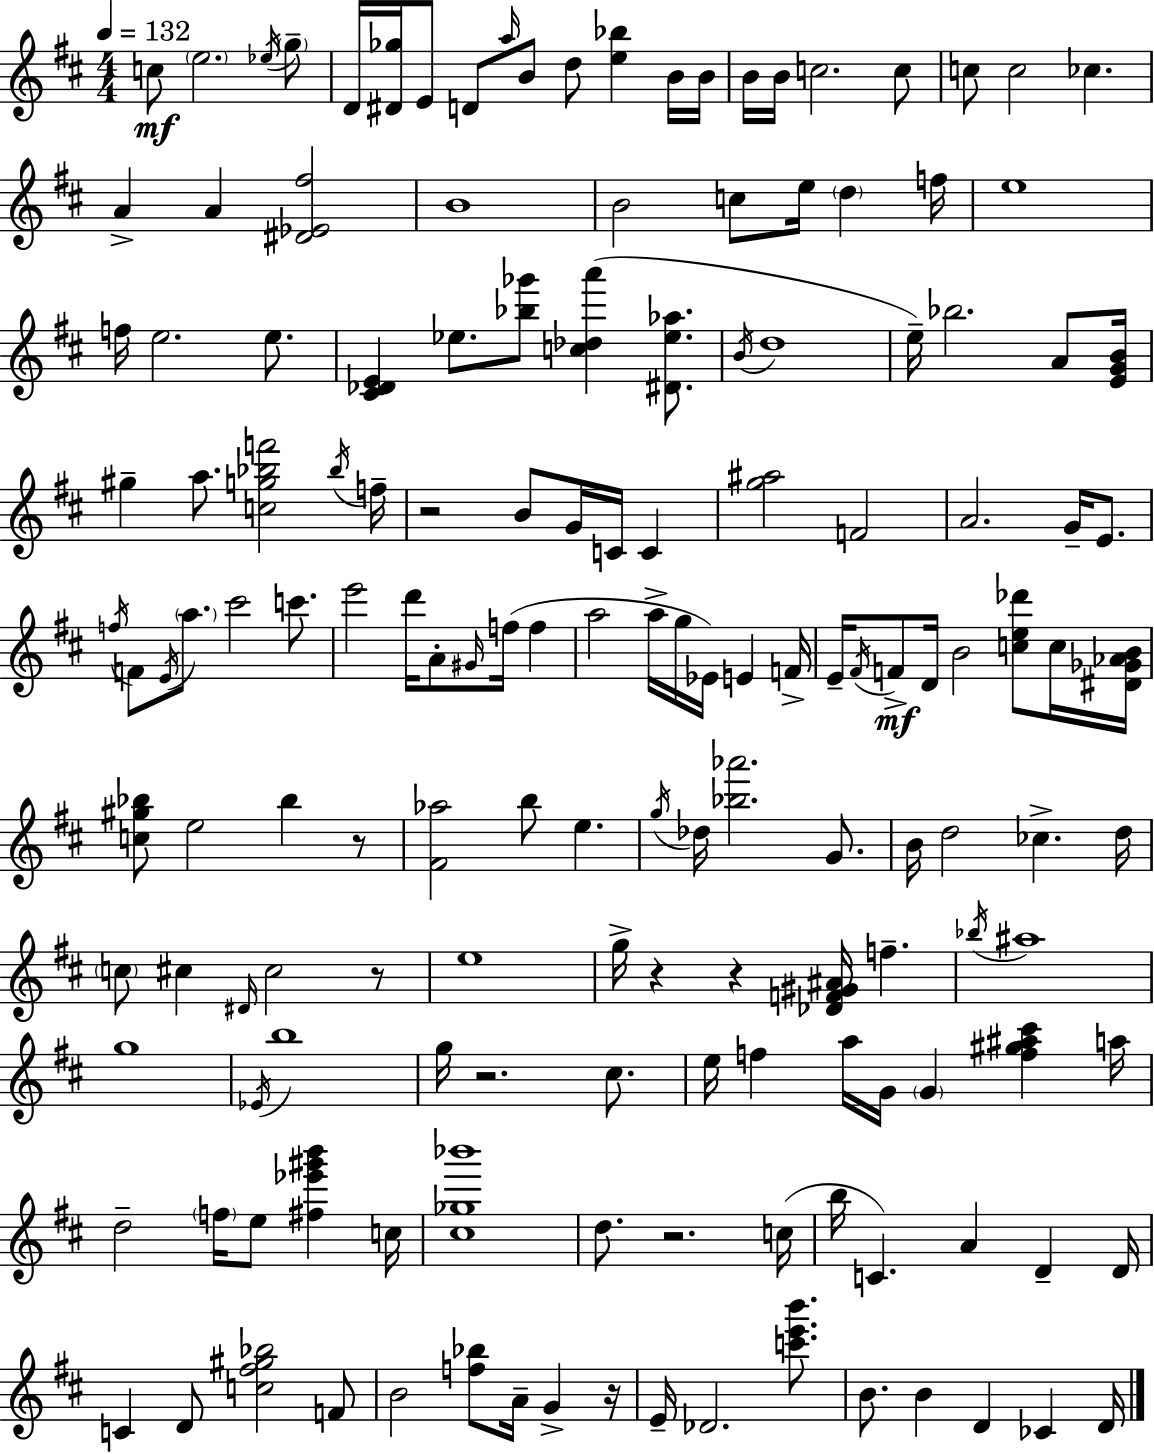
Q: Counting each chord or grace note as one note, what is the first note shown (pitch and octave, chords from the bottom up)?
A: C5